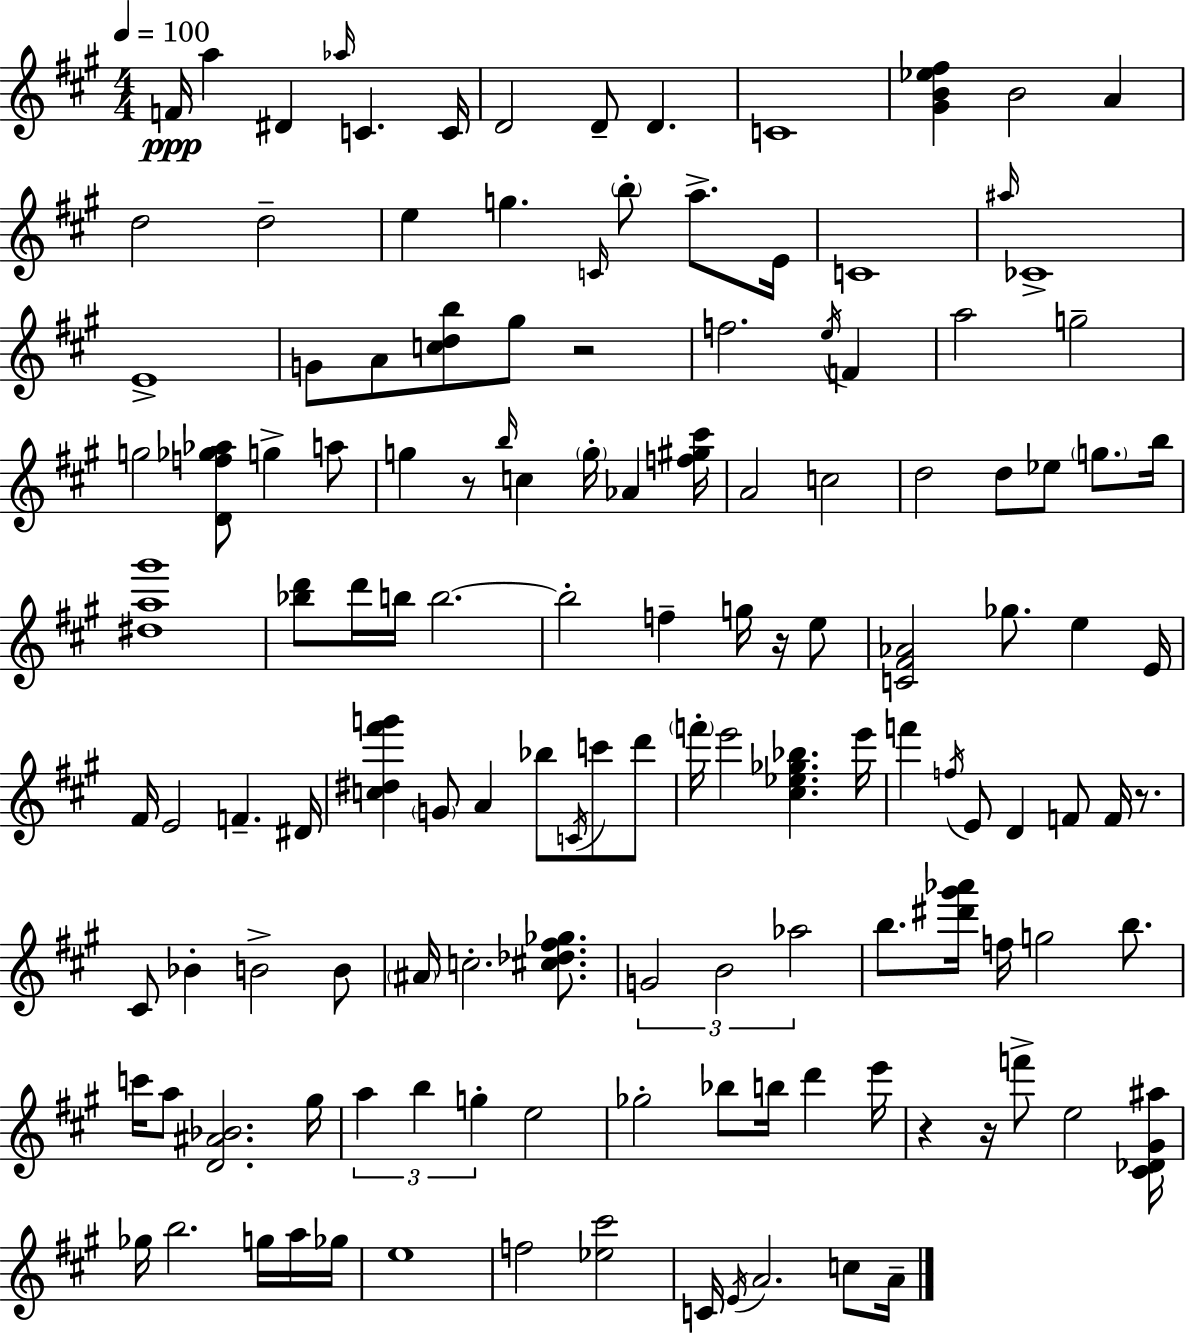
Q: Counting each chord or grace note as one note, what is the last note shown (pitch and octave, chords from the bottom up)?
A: A4